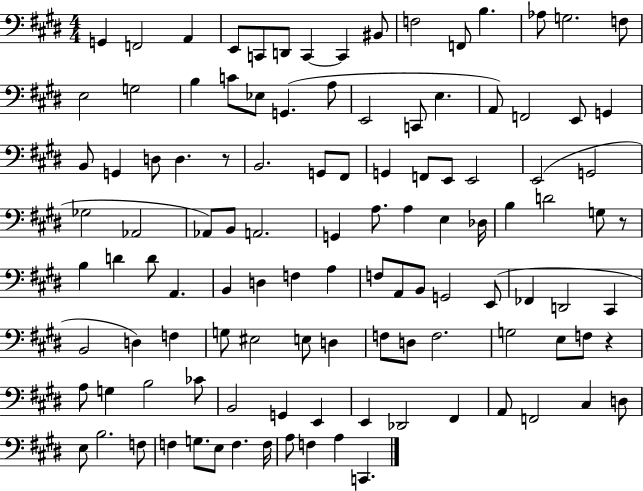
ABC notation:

X:1
T:
M:4/4
L:1/8
K:E clef=bass
=G,,2 =F,,4 A,,2 | E,, =C,, =D,, =C,,2- =C,,2 ^B,, | =F,4 =F,, B,3 | _A, =G,6 =F, |
E,4 =G,4 | B,2 =C _E, (=G,,3 A, | E,,4 =C,, E,3 | A,,) =F,,4 E,, =G,,2 |
B,, =G,,2 =D, =D,3 z | B,,6 =G,, F,, | =G,,2 =F,, E,, E,,4 | (E,,4 =G,,4 |
_G,4 _A,,4 | _A,,) B,, =A,,6 | =G,,2 A,3/2 A,2 E,2 _D,/2 | B,2 =D4 =G, z |
B,2 =D2 =D A,,3 | B,,2 =D,2 =F,2 A,2 | =F, A,, B,, =G,,4 (E,, | _F,,2 =D,,4 C,,2 |
B,,4 =D,2) =F,2 | =G, ^E,4 =E, =D,2 | =F, =D, =F,6 | =G,4 E, =F, z2 |
A, =G,2 B,4 _C | B,,4 =G,,2 E,,2 | E,,2 _D,,4 F,,2 | A,, =F,,4 C,2 =D, |
E, B,6 =F, | =F,2 =G,3/2 E, =F,3 =F,/2 | A, =F,2 A,2 =C,,3 |]